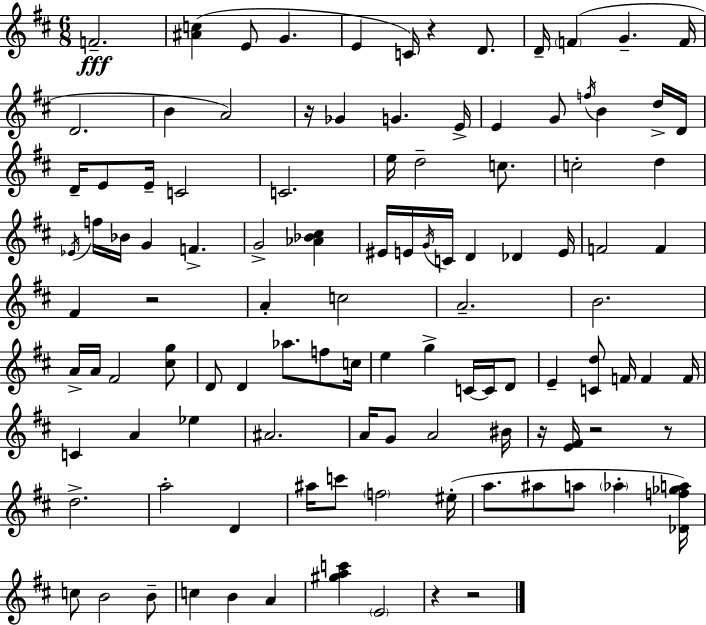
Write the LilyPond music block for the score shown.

{
  \clef treble
  \numericTimeSignature
  \time 6/8
  \key d \major
  f'2.--\fff | <ais' c''>4( e'8 g'4. | e'4 c'16) r4 d'8. | d'16-- \parenthesize f'4( g'4.-- f'16 | \break d'2. | b'4 a'2) | r16 ges'4 g'4. e'16-> | e'4 g'8 \acciaccatura { f''16 } b'4 d''16-> d'16 | \break d'16-- e'8 e'16-- c'2 | c'2. | e''16 d''2-- c''8. | c''2-. d''4 | \break \acciaccatura { ees'16 } f''16 bes'16 g'4 f'4.-> | g'2-> <aes' bes' cis''>4 | eis'16 e'16 \acciaccatura { g'16 } c'16 d'4 des'4 e'16 | f'2 f'4 | \break fis'4 r2 | a'4-. c''2 | a'2.-- | b'2. | \break a'16-> a'16 fis'2 <cis'' g''>8 | d'8 d'4 aes''8. f''8 c''16 | e''4 g''4-> c'16~ c'16 d'8 | e'4-- <c' d''>8 f'16 f'4 f'16 | \break c'4 a'4 ees''4 | ais'2. | a'16 g'8 a'2 bis'16 | r16 <e' fis'>16 r2 r8 | \break d''2.-> | a''2-. d'4 | ais''16 c'''8 \parenthesize f''2 eis''16-.( | a''8. ais''8 a''8 \parenthesize aes''4-. <des' f'' ges'' a''>16) | \break c''8 b'2 b'8-- | c''4 b'4 a'4 | <gis'' a'' c'''>4 \parenthesize e'2 | r4 r2 | \break \bar "|."
}